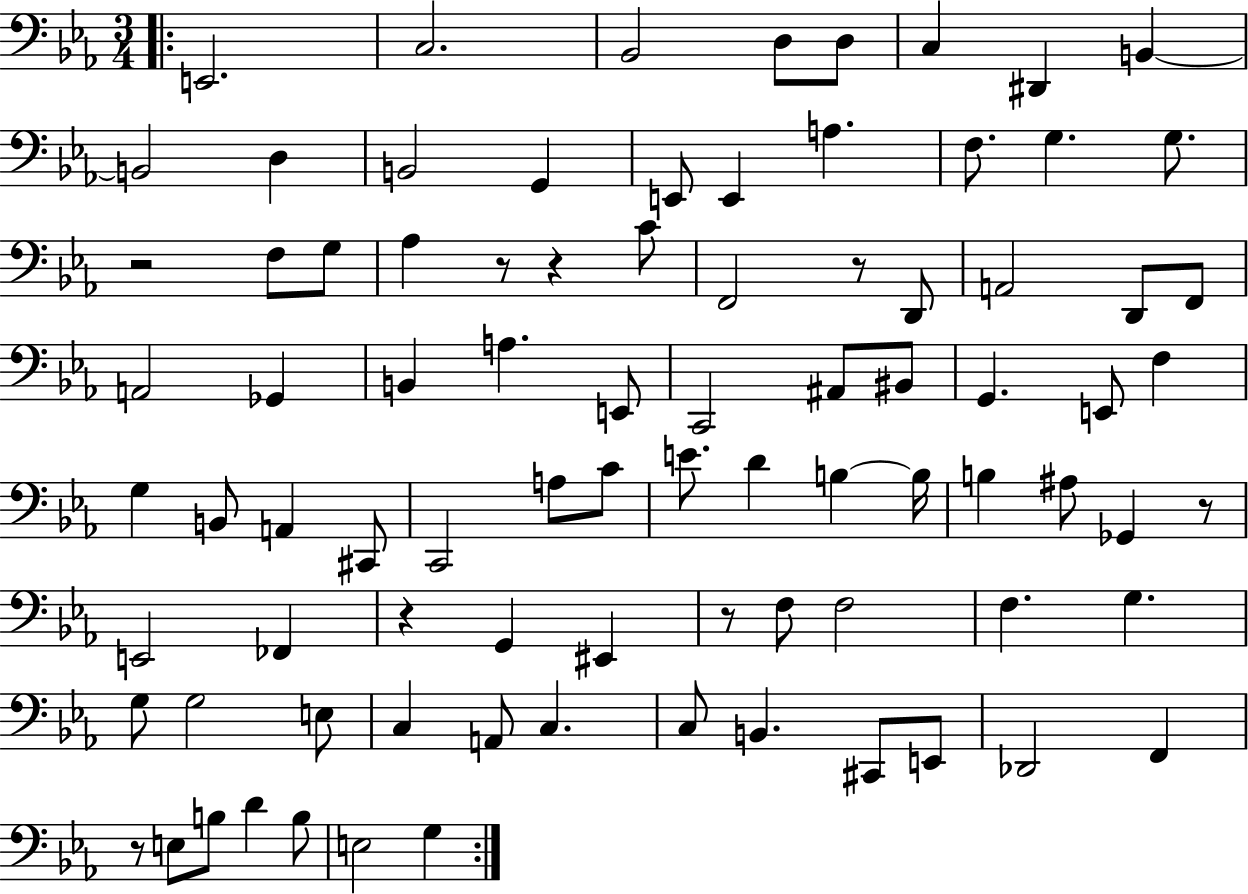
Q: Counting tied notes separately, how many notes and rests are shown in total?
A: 86